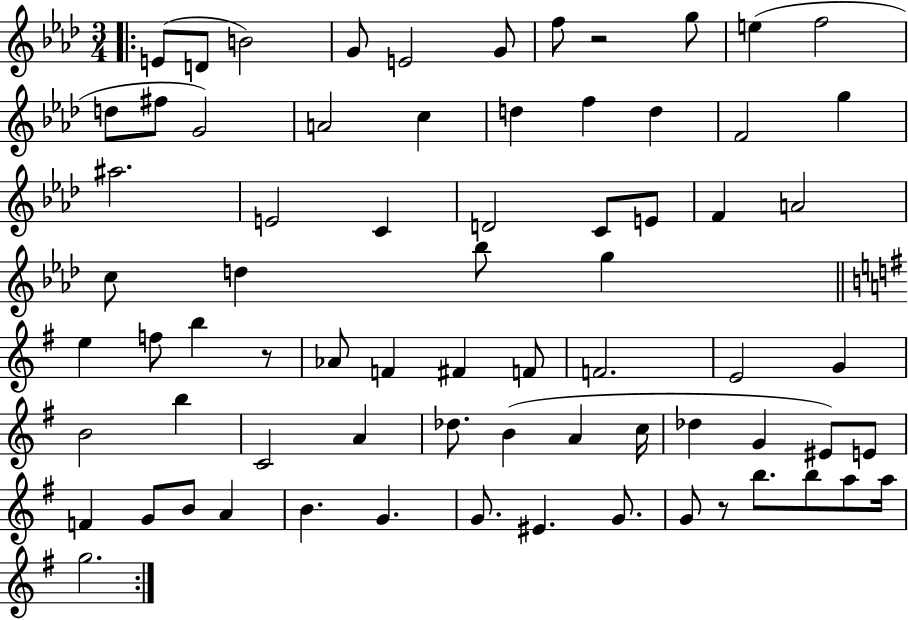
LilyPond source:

{
  \clef treble
  \numericTimeSignature
  \time 3/4
  \key aes \major
  \repeat volta 2 { \bar ".|:" e'8( d'8 b'2) | g'8 e'2 g'8 | f''8 r2 g''8 | e''4( f''2 | \break d''8 fis''8 g'2) | a'2 c''4 | d''4 f''4 d''4 | f'2 g''4 | \break ais''2. | e'2 c'4 | d'2 c'8 e'8 | f'4 a'2 | \break c''8 d''4 bes''8 g''4 | \bar "||" \break \key g \major e''4 f''8 b''4 r8 | aes'8 f'4 fis'4 f'8 | f'2. | e'2 g'4 | \break b'2 b''4 | c'2 a'4 | des''8. b'4( a'4 c''16 | des''4 g'4 eis'8) e'8 | \break f'4 g'8 b'8 a'4 | b'4. g'4. | g'8. eis'4. g'8. | g'8 r8 b''8. b''8 a''8 a''16 | \break g''2. | }
}